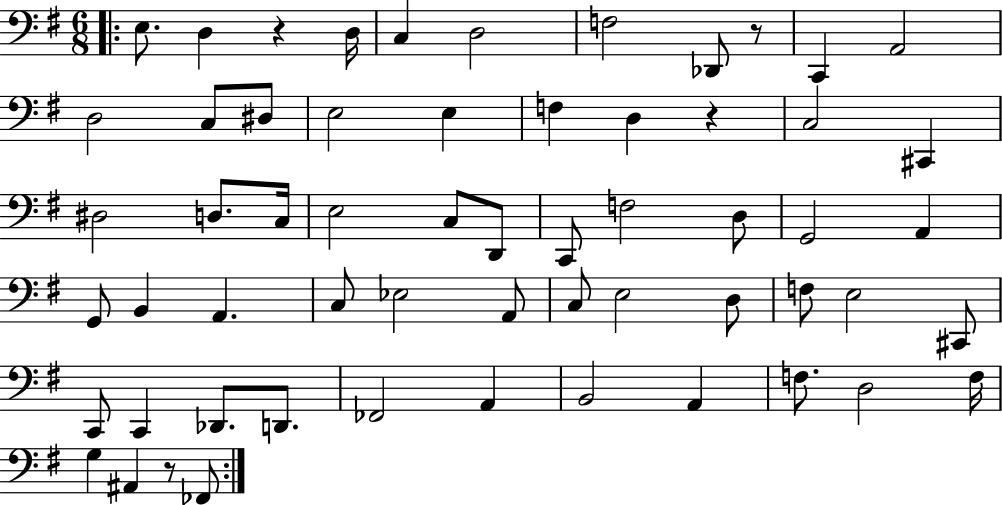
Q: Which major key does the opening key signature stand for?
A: G major